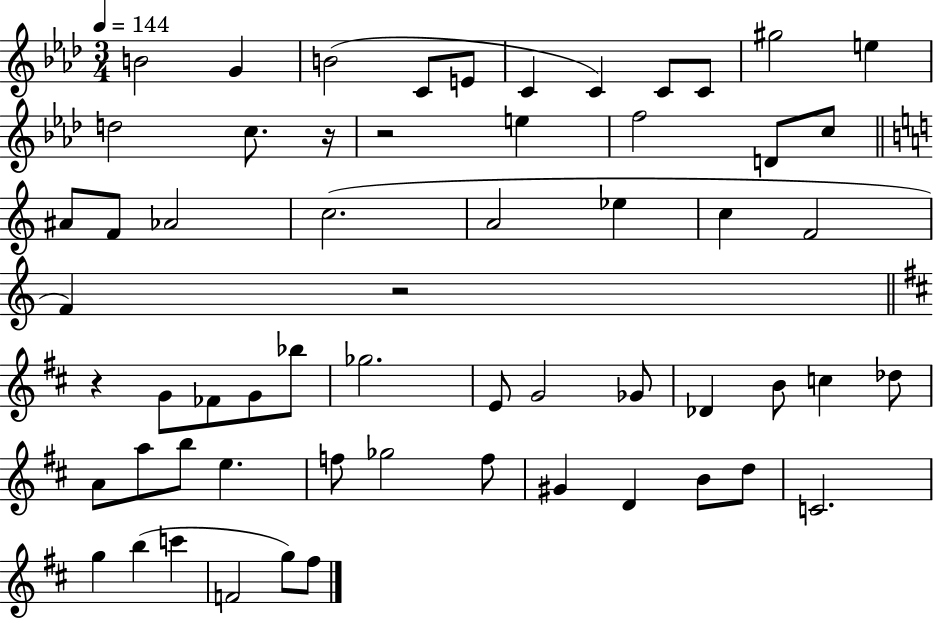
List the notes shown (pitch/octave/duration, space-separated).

B4/h G4/q B4/h C4/e E4/e C4/q C4/q C4/e C4/e G#5/h E5/q D5/h C5/e. R/s R/h E5/q F5/h D4/e C5/e A#4/e F4/e Ab4/h C5/h. A4/h Eb5/q C5/q F4/h F4/q R/h R/q G4/e Fb4/e G4/e Bb5/e Gb5/h. E4/e G4/h Gb4/e Db4/q B4/e C5/q Db5/e A4/e A5/e B5/e E5/q. F5/e Gb5/h F5/e G#4/q D4/q B4/e D5/e C4/h. G5/q B5/q C6/q F4/h G5/e F#5/e